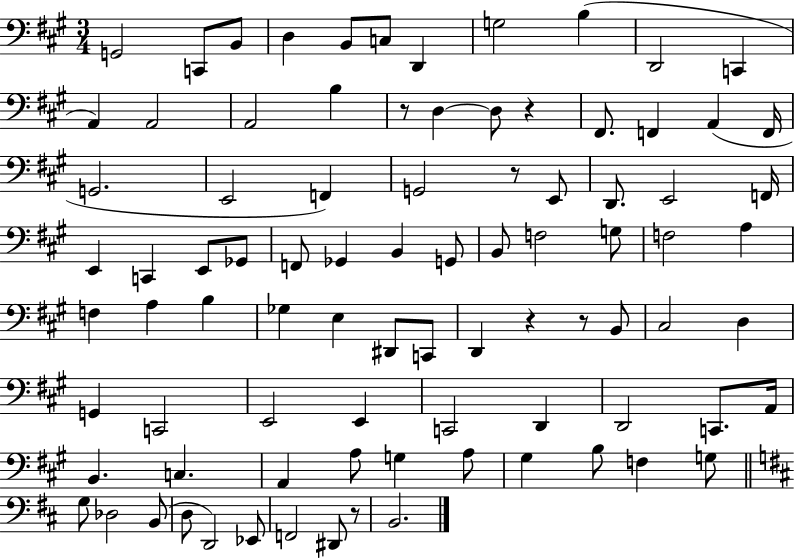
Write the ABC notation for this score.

X:1
T:
M:3/4
L:1/8
K:A clef=bass
=G,,4 =C,, B,, | D,2 B,, =C, D,,2 | =G,4 (B,2 | D,,4 =C,,2 |
A,,2) A,,4 | A,,4 B,2 | z D,2- D, z2 | F,,3/2 =F,,2 (A,,2 =F,,/2 |
=G,,6 | E,,4 =F,,2) | =G,,4 z E,, | D,,3/2 E,,4 =F,,/2 |
E,,2 =C,,2 E,, _G,, | =F,, _G,,2 B,,2 =G,, | B,, =F,4 =G, | =F,4 A,2 |
=F,2 A,2 B,2 | _G,2 E,2 ^D,, =C,, | D,,2 z2 z B,, | C,4 D,2 |
=G,,2 =C,,4 | E,,4 E,,2 | =C,,4 D,,2 | D,,4 =C,,3/2 A,,/2 |
B,,3 =C,3 | A,,2 A, =G,2 A, | G,2 B, =F,2 =G, ||
K:D clef=bass
G, _D,4 (B,, | D, D,,4) _E,, | =F,,4 ^D,, z | B,,6 |]